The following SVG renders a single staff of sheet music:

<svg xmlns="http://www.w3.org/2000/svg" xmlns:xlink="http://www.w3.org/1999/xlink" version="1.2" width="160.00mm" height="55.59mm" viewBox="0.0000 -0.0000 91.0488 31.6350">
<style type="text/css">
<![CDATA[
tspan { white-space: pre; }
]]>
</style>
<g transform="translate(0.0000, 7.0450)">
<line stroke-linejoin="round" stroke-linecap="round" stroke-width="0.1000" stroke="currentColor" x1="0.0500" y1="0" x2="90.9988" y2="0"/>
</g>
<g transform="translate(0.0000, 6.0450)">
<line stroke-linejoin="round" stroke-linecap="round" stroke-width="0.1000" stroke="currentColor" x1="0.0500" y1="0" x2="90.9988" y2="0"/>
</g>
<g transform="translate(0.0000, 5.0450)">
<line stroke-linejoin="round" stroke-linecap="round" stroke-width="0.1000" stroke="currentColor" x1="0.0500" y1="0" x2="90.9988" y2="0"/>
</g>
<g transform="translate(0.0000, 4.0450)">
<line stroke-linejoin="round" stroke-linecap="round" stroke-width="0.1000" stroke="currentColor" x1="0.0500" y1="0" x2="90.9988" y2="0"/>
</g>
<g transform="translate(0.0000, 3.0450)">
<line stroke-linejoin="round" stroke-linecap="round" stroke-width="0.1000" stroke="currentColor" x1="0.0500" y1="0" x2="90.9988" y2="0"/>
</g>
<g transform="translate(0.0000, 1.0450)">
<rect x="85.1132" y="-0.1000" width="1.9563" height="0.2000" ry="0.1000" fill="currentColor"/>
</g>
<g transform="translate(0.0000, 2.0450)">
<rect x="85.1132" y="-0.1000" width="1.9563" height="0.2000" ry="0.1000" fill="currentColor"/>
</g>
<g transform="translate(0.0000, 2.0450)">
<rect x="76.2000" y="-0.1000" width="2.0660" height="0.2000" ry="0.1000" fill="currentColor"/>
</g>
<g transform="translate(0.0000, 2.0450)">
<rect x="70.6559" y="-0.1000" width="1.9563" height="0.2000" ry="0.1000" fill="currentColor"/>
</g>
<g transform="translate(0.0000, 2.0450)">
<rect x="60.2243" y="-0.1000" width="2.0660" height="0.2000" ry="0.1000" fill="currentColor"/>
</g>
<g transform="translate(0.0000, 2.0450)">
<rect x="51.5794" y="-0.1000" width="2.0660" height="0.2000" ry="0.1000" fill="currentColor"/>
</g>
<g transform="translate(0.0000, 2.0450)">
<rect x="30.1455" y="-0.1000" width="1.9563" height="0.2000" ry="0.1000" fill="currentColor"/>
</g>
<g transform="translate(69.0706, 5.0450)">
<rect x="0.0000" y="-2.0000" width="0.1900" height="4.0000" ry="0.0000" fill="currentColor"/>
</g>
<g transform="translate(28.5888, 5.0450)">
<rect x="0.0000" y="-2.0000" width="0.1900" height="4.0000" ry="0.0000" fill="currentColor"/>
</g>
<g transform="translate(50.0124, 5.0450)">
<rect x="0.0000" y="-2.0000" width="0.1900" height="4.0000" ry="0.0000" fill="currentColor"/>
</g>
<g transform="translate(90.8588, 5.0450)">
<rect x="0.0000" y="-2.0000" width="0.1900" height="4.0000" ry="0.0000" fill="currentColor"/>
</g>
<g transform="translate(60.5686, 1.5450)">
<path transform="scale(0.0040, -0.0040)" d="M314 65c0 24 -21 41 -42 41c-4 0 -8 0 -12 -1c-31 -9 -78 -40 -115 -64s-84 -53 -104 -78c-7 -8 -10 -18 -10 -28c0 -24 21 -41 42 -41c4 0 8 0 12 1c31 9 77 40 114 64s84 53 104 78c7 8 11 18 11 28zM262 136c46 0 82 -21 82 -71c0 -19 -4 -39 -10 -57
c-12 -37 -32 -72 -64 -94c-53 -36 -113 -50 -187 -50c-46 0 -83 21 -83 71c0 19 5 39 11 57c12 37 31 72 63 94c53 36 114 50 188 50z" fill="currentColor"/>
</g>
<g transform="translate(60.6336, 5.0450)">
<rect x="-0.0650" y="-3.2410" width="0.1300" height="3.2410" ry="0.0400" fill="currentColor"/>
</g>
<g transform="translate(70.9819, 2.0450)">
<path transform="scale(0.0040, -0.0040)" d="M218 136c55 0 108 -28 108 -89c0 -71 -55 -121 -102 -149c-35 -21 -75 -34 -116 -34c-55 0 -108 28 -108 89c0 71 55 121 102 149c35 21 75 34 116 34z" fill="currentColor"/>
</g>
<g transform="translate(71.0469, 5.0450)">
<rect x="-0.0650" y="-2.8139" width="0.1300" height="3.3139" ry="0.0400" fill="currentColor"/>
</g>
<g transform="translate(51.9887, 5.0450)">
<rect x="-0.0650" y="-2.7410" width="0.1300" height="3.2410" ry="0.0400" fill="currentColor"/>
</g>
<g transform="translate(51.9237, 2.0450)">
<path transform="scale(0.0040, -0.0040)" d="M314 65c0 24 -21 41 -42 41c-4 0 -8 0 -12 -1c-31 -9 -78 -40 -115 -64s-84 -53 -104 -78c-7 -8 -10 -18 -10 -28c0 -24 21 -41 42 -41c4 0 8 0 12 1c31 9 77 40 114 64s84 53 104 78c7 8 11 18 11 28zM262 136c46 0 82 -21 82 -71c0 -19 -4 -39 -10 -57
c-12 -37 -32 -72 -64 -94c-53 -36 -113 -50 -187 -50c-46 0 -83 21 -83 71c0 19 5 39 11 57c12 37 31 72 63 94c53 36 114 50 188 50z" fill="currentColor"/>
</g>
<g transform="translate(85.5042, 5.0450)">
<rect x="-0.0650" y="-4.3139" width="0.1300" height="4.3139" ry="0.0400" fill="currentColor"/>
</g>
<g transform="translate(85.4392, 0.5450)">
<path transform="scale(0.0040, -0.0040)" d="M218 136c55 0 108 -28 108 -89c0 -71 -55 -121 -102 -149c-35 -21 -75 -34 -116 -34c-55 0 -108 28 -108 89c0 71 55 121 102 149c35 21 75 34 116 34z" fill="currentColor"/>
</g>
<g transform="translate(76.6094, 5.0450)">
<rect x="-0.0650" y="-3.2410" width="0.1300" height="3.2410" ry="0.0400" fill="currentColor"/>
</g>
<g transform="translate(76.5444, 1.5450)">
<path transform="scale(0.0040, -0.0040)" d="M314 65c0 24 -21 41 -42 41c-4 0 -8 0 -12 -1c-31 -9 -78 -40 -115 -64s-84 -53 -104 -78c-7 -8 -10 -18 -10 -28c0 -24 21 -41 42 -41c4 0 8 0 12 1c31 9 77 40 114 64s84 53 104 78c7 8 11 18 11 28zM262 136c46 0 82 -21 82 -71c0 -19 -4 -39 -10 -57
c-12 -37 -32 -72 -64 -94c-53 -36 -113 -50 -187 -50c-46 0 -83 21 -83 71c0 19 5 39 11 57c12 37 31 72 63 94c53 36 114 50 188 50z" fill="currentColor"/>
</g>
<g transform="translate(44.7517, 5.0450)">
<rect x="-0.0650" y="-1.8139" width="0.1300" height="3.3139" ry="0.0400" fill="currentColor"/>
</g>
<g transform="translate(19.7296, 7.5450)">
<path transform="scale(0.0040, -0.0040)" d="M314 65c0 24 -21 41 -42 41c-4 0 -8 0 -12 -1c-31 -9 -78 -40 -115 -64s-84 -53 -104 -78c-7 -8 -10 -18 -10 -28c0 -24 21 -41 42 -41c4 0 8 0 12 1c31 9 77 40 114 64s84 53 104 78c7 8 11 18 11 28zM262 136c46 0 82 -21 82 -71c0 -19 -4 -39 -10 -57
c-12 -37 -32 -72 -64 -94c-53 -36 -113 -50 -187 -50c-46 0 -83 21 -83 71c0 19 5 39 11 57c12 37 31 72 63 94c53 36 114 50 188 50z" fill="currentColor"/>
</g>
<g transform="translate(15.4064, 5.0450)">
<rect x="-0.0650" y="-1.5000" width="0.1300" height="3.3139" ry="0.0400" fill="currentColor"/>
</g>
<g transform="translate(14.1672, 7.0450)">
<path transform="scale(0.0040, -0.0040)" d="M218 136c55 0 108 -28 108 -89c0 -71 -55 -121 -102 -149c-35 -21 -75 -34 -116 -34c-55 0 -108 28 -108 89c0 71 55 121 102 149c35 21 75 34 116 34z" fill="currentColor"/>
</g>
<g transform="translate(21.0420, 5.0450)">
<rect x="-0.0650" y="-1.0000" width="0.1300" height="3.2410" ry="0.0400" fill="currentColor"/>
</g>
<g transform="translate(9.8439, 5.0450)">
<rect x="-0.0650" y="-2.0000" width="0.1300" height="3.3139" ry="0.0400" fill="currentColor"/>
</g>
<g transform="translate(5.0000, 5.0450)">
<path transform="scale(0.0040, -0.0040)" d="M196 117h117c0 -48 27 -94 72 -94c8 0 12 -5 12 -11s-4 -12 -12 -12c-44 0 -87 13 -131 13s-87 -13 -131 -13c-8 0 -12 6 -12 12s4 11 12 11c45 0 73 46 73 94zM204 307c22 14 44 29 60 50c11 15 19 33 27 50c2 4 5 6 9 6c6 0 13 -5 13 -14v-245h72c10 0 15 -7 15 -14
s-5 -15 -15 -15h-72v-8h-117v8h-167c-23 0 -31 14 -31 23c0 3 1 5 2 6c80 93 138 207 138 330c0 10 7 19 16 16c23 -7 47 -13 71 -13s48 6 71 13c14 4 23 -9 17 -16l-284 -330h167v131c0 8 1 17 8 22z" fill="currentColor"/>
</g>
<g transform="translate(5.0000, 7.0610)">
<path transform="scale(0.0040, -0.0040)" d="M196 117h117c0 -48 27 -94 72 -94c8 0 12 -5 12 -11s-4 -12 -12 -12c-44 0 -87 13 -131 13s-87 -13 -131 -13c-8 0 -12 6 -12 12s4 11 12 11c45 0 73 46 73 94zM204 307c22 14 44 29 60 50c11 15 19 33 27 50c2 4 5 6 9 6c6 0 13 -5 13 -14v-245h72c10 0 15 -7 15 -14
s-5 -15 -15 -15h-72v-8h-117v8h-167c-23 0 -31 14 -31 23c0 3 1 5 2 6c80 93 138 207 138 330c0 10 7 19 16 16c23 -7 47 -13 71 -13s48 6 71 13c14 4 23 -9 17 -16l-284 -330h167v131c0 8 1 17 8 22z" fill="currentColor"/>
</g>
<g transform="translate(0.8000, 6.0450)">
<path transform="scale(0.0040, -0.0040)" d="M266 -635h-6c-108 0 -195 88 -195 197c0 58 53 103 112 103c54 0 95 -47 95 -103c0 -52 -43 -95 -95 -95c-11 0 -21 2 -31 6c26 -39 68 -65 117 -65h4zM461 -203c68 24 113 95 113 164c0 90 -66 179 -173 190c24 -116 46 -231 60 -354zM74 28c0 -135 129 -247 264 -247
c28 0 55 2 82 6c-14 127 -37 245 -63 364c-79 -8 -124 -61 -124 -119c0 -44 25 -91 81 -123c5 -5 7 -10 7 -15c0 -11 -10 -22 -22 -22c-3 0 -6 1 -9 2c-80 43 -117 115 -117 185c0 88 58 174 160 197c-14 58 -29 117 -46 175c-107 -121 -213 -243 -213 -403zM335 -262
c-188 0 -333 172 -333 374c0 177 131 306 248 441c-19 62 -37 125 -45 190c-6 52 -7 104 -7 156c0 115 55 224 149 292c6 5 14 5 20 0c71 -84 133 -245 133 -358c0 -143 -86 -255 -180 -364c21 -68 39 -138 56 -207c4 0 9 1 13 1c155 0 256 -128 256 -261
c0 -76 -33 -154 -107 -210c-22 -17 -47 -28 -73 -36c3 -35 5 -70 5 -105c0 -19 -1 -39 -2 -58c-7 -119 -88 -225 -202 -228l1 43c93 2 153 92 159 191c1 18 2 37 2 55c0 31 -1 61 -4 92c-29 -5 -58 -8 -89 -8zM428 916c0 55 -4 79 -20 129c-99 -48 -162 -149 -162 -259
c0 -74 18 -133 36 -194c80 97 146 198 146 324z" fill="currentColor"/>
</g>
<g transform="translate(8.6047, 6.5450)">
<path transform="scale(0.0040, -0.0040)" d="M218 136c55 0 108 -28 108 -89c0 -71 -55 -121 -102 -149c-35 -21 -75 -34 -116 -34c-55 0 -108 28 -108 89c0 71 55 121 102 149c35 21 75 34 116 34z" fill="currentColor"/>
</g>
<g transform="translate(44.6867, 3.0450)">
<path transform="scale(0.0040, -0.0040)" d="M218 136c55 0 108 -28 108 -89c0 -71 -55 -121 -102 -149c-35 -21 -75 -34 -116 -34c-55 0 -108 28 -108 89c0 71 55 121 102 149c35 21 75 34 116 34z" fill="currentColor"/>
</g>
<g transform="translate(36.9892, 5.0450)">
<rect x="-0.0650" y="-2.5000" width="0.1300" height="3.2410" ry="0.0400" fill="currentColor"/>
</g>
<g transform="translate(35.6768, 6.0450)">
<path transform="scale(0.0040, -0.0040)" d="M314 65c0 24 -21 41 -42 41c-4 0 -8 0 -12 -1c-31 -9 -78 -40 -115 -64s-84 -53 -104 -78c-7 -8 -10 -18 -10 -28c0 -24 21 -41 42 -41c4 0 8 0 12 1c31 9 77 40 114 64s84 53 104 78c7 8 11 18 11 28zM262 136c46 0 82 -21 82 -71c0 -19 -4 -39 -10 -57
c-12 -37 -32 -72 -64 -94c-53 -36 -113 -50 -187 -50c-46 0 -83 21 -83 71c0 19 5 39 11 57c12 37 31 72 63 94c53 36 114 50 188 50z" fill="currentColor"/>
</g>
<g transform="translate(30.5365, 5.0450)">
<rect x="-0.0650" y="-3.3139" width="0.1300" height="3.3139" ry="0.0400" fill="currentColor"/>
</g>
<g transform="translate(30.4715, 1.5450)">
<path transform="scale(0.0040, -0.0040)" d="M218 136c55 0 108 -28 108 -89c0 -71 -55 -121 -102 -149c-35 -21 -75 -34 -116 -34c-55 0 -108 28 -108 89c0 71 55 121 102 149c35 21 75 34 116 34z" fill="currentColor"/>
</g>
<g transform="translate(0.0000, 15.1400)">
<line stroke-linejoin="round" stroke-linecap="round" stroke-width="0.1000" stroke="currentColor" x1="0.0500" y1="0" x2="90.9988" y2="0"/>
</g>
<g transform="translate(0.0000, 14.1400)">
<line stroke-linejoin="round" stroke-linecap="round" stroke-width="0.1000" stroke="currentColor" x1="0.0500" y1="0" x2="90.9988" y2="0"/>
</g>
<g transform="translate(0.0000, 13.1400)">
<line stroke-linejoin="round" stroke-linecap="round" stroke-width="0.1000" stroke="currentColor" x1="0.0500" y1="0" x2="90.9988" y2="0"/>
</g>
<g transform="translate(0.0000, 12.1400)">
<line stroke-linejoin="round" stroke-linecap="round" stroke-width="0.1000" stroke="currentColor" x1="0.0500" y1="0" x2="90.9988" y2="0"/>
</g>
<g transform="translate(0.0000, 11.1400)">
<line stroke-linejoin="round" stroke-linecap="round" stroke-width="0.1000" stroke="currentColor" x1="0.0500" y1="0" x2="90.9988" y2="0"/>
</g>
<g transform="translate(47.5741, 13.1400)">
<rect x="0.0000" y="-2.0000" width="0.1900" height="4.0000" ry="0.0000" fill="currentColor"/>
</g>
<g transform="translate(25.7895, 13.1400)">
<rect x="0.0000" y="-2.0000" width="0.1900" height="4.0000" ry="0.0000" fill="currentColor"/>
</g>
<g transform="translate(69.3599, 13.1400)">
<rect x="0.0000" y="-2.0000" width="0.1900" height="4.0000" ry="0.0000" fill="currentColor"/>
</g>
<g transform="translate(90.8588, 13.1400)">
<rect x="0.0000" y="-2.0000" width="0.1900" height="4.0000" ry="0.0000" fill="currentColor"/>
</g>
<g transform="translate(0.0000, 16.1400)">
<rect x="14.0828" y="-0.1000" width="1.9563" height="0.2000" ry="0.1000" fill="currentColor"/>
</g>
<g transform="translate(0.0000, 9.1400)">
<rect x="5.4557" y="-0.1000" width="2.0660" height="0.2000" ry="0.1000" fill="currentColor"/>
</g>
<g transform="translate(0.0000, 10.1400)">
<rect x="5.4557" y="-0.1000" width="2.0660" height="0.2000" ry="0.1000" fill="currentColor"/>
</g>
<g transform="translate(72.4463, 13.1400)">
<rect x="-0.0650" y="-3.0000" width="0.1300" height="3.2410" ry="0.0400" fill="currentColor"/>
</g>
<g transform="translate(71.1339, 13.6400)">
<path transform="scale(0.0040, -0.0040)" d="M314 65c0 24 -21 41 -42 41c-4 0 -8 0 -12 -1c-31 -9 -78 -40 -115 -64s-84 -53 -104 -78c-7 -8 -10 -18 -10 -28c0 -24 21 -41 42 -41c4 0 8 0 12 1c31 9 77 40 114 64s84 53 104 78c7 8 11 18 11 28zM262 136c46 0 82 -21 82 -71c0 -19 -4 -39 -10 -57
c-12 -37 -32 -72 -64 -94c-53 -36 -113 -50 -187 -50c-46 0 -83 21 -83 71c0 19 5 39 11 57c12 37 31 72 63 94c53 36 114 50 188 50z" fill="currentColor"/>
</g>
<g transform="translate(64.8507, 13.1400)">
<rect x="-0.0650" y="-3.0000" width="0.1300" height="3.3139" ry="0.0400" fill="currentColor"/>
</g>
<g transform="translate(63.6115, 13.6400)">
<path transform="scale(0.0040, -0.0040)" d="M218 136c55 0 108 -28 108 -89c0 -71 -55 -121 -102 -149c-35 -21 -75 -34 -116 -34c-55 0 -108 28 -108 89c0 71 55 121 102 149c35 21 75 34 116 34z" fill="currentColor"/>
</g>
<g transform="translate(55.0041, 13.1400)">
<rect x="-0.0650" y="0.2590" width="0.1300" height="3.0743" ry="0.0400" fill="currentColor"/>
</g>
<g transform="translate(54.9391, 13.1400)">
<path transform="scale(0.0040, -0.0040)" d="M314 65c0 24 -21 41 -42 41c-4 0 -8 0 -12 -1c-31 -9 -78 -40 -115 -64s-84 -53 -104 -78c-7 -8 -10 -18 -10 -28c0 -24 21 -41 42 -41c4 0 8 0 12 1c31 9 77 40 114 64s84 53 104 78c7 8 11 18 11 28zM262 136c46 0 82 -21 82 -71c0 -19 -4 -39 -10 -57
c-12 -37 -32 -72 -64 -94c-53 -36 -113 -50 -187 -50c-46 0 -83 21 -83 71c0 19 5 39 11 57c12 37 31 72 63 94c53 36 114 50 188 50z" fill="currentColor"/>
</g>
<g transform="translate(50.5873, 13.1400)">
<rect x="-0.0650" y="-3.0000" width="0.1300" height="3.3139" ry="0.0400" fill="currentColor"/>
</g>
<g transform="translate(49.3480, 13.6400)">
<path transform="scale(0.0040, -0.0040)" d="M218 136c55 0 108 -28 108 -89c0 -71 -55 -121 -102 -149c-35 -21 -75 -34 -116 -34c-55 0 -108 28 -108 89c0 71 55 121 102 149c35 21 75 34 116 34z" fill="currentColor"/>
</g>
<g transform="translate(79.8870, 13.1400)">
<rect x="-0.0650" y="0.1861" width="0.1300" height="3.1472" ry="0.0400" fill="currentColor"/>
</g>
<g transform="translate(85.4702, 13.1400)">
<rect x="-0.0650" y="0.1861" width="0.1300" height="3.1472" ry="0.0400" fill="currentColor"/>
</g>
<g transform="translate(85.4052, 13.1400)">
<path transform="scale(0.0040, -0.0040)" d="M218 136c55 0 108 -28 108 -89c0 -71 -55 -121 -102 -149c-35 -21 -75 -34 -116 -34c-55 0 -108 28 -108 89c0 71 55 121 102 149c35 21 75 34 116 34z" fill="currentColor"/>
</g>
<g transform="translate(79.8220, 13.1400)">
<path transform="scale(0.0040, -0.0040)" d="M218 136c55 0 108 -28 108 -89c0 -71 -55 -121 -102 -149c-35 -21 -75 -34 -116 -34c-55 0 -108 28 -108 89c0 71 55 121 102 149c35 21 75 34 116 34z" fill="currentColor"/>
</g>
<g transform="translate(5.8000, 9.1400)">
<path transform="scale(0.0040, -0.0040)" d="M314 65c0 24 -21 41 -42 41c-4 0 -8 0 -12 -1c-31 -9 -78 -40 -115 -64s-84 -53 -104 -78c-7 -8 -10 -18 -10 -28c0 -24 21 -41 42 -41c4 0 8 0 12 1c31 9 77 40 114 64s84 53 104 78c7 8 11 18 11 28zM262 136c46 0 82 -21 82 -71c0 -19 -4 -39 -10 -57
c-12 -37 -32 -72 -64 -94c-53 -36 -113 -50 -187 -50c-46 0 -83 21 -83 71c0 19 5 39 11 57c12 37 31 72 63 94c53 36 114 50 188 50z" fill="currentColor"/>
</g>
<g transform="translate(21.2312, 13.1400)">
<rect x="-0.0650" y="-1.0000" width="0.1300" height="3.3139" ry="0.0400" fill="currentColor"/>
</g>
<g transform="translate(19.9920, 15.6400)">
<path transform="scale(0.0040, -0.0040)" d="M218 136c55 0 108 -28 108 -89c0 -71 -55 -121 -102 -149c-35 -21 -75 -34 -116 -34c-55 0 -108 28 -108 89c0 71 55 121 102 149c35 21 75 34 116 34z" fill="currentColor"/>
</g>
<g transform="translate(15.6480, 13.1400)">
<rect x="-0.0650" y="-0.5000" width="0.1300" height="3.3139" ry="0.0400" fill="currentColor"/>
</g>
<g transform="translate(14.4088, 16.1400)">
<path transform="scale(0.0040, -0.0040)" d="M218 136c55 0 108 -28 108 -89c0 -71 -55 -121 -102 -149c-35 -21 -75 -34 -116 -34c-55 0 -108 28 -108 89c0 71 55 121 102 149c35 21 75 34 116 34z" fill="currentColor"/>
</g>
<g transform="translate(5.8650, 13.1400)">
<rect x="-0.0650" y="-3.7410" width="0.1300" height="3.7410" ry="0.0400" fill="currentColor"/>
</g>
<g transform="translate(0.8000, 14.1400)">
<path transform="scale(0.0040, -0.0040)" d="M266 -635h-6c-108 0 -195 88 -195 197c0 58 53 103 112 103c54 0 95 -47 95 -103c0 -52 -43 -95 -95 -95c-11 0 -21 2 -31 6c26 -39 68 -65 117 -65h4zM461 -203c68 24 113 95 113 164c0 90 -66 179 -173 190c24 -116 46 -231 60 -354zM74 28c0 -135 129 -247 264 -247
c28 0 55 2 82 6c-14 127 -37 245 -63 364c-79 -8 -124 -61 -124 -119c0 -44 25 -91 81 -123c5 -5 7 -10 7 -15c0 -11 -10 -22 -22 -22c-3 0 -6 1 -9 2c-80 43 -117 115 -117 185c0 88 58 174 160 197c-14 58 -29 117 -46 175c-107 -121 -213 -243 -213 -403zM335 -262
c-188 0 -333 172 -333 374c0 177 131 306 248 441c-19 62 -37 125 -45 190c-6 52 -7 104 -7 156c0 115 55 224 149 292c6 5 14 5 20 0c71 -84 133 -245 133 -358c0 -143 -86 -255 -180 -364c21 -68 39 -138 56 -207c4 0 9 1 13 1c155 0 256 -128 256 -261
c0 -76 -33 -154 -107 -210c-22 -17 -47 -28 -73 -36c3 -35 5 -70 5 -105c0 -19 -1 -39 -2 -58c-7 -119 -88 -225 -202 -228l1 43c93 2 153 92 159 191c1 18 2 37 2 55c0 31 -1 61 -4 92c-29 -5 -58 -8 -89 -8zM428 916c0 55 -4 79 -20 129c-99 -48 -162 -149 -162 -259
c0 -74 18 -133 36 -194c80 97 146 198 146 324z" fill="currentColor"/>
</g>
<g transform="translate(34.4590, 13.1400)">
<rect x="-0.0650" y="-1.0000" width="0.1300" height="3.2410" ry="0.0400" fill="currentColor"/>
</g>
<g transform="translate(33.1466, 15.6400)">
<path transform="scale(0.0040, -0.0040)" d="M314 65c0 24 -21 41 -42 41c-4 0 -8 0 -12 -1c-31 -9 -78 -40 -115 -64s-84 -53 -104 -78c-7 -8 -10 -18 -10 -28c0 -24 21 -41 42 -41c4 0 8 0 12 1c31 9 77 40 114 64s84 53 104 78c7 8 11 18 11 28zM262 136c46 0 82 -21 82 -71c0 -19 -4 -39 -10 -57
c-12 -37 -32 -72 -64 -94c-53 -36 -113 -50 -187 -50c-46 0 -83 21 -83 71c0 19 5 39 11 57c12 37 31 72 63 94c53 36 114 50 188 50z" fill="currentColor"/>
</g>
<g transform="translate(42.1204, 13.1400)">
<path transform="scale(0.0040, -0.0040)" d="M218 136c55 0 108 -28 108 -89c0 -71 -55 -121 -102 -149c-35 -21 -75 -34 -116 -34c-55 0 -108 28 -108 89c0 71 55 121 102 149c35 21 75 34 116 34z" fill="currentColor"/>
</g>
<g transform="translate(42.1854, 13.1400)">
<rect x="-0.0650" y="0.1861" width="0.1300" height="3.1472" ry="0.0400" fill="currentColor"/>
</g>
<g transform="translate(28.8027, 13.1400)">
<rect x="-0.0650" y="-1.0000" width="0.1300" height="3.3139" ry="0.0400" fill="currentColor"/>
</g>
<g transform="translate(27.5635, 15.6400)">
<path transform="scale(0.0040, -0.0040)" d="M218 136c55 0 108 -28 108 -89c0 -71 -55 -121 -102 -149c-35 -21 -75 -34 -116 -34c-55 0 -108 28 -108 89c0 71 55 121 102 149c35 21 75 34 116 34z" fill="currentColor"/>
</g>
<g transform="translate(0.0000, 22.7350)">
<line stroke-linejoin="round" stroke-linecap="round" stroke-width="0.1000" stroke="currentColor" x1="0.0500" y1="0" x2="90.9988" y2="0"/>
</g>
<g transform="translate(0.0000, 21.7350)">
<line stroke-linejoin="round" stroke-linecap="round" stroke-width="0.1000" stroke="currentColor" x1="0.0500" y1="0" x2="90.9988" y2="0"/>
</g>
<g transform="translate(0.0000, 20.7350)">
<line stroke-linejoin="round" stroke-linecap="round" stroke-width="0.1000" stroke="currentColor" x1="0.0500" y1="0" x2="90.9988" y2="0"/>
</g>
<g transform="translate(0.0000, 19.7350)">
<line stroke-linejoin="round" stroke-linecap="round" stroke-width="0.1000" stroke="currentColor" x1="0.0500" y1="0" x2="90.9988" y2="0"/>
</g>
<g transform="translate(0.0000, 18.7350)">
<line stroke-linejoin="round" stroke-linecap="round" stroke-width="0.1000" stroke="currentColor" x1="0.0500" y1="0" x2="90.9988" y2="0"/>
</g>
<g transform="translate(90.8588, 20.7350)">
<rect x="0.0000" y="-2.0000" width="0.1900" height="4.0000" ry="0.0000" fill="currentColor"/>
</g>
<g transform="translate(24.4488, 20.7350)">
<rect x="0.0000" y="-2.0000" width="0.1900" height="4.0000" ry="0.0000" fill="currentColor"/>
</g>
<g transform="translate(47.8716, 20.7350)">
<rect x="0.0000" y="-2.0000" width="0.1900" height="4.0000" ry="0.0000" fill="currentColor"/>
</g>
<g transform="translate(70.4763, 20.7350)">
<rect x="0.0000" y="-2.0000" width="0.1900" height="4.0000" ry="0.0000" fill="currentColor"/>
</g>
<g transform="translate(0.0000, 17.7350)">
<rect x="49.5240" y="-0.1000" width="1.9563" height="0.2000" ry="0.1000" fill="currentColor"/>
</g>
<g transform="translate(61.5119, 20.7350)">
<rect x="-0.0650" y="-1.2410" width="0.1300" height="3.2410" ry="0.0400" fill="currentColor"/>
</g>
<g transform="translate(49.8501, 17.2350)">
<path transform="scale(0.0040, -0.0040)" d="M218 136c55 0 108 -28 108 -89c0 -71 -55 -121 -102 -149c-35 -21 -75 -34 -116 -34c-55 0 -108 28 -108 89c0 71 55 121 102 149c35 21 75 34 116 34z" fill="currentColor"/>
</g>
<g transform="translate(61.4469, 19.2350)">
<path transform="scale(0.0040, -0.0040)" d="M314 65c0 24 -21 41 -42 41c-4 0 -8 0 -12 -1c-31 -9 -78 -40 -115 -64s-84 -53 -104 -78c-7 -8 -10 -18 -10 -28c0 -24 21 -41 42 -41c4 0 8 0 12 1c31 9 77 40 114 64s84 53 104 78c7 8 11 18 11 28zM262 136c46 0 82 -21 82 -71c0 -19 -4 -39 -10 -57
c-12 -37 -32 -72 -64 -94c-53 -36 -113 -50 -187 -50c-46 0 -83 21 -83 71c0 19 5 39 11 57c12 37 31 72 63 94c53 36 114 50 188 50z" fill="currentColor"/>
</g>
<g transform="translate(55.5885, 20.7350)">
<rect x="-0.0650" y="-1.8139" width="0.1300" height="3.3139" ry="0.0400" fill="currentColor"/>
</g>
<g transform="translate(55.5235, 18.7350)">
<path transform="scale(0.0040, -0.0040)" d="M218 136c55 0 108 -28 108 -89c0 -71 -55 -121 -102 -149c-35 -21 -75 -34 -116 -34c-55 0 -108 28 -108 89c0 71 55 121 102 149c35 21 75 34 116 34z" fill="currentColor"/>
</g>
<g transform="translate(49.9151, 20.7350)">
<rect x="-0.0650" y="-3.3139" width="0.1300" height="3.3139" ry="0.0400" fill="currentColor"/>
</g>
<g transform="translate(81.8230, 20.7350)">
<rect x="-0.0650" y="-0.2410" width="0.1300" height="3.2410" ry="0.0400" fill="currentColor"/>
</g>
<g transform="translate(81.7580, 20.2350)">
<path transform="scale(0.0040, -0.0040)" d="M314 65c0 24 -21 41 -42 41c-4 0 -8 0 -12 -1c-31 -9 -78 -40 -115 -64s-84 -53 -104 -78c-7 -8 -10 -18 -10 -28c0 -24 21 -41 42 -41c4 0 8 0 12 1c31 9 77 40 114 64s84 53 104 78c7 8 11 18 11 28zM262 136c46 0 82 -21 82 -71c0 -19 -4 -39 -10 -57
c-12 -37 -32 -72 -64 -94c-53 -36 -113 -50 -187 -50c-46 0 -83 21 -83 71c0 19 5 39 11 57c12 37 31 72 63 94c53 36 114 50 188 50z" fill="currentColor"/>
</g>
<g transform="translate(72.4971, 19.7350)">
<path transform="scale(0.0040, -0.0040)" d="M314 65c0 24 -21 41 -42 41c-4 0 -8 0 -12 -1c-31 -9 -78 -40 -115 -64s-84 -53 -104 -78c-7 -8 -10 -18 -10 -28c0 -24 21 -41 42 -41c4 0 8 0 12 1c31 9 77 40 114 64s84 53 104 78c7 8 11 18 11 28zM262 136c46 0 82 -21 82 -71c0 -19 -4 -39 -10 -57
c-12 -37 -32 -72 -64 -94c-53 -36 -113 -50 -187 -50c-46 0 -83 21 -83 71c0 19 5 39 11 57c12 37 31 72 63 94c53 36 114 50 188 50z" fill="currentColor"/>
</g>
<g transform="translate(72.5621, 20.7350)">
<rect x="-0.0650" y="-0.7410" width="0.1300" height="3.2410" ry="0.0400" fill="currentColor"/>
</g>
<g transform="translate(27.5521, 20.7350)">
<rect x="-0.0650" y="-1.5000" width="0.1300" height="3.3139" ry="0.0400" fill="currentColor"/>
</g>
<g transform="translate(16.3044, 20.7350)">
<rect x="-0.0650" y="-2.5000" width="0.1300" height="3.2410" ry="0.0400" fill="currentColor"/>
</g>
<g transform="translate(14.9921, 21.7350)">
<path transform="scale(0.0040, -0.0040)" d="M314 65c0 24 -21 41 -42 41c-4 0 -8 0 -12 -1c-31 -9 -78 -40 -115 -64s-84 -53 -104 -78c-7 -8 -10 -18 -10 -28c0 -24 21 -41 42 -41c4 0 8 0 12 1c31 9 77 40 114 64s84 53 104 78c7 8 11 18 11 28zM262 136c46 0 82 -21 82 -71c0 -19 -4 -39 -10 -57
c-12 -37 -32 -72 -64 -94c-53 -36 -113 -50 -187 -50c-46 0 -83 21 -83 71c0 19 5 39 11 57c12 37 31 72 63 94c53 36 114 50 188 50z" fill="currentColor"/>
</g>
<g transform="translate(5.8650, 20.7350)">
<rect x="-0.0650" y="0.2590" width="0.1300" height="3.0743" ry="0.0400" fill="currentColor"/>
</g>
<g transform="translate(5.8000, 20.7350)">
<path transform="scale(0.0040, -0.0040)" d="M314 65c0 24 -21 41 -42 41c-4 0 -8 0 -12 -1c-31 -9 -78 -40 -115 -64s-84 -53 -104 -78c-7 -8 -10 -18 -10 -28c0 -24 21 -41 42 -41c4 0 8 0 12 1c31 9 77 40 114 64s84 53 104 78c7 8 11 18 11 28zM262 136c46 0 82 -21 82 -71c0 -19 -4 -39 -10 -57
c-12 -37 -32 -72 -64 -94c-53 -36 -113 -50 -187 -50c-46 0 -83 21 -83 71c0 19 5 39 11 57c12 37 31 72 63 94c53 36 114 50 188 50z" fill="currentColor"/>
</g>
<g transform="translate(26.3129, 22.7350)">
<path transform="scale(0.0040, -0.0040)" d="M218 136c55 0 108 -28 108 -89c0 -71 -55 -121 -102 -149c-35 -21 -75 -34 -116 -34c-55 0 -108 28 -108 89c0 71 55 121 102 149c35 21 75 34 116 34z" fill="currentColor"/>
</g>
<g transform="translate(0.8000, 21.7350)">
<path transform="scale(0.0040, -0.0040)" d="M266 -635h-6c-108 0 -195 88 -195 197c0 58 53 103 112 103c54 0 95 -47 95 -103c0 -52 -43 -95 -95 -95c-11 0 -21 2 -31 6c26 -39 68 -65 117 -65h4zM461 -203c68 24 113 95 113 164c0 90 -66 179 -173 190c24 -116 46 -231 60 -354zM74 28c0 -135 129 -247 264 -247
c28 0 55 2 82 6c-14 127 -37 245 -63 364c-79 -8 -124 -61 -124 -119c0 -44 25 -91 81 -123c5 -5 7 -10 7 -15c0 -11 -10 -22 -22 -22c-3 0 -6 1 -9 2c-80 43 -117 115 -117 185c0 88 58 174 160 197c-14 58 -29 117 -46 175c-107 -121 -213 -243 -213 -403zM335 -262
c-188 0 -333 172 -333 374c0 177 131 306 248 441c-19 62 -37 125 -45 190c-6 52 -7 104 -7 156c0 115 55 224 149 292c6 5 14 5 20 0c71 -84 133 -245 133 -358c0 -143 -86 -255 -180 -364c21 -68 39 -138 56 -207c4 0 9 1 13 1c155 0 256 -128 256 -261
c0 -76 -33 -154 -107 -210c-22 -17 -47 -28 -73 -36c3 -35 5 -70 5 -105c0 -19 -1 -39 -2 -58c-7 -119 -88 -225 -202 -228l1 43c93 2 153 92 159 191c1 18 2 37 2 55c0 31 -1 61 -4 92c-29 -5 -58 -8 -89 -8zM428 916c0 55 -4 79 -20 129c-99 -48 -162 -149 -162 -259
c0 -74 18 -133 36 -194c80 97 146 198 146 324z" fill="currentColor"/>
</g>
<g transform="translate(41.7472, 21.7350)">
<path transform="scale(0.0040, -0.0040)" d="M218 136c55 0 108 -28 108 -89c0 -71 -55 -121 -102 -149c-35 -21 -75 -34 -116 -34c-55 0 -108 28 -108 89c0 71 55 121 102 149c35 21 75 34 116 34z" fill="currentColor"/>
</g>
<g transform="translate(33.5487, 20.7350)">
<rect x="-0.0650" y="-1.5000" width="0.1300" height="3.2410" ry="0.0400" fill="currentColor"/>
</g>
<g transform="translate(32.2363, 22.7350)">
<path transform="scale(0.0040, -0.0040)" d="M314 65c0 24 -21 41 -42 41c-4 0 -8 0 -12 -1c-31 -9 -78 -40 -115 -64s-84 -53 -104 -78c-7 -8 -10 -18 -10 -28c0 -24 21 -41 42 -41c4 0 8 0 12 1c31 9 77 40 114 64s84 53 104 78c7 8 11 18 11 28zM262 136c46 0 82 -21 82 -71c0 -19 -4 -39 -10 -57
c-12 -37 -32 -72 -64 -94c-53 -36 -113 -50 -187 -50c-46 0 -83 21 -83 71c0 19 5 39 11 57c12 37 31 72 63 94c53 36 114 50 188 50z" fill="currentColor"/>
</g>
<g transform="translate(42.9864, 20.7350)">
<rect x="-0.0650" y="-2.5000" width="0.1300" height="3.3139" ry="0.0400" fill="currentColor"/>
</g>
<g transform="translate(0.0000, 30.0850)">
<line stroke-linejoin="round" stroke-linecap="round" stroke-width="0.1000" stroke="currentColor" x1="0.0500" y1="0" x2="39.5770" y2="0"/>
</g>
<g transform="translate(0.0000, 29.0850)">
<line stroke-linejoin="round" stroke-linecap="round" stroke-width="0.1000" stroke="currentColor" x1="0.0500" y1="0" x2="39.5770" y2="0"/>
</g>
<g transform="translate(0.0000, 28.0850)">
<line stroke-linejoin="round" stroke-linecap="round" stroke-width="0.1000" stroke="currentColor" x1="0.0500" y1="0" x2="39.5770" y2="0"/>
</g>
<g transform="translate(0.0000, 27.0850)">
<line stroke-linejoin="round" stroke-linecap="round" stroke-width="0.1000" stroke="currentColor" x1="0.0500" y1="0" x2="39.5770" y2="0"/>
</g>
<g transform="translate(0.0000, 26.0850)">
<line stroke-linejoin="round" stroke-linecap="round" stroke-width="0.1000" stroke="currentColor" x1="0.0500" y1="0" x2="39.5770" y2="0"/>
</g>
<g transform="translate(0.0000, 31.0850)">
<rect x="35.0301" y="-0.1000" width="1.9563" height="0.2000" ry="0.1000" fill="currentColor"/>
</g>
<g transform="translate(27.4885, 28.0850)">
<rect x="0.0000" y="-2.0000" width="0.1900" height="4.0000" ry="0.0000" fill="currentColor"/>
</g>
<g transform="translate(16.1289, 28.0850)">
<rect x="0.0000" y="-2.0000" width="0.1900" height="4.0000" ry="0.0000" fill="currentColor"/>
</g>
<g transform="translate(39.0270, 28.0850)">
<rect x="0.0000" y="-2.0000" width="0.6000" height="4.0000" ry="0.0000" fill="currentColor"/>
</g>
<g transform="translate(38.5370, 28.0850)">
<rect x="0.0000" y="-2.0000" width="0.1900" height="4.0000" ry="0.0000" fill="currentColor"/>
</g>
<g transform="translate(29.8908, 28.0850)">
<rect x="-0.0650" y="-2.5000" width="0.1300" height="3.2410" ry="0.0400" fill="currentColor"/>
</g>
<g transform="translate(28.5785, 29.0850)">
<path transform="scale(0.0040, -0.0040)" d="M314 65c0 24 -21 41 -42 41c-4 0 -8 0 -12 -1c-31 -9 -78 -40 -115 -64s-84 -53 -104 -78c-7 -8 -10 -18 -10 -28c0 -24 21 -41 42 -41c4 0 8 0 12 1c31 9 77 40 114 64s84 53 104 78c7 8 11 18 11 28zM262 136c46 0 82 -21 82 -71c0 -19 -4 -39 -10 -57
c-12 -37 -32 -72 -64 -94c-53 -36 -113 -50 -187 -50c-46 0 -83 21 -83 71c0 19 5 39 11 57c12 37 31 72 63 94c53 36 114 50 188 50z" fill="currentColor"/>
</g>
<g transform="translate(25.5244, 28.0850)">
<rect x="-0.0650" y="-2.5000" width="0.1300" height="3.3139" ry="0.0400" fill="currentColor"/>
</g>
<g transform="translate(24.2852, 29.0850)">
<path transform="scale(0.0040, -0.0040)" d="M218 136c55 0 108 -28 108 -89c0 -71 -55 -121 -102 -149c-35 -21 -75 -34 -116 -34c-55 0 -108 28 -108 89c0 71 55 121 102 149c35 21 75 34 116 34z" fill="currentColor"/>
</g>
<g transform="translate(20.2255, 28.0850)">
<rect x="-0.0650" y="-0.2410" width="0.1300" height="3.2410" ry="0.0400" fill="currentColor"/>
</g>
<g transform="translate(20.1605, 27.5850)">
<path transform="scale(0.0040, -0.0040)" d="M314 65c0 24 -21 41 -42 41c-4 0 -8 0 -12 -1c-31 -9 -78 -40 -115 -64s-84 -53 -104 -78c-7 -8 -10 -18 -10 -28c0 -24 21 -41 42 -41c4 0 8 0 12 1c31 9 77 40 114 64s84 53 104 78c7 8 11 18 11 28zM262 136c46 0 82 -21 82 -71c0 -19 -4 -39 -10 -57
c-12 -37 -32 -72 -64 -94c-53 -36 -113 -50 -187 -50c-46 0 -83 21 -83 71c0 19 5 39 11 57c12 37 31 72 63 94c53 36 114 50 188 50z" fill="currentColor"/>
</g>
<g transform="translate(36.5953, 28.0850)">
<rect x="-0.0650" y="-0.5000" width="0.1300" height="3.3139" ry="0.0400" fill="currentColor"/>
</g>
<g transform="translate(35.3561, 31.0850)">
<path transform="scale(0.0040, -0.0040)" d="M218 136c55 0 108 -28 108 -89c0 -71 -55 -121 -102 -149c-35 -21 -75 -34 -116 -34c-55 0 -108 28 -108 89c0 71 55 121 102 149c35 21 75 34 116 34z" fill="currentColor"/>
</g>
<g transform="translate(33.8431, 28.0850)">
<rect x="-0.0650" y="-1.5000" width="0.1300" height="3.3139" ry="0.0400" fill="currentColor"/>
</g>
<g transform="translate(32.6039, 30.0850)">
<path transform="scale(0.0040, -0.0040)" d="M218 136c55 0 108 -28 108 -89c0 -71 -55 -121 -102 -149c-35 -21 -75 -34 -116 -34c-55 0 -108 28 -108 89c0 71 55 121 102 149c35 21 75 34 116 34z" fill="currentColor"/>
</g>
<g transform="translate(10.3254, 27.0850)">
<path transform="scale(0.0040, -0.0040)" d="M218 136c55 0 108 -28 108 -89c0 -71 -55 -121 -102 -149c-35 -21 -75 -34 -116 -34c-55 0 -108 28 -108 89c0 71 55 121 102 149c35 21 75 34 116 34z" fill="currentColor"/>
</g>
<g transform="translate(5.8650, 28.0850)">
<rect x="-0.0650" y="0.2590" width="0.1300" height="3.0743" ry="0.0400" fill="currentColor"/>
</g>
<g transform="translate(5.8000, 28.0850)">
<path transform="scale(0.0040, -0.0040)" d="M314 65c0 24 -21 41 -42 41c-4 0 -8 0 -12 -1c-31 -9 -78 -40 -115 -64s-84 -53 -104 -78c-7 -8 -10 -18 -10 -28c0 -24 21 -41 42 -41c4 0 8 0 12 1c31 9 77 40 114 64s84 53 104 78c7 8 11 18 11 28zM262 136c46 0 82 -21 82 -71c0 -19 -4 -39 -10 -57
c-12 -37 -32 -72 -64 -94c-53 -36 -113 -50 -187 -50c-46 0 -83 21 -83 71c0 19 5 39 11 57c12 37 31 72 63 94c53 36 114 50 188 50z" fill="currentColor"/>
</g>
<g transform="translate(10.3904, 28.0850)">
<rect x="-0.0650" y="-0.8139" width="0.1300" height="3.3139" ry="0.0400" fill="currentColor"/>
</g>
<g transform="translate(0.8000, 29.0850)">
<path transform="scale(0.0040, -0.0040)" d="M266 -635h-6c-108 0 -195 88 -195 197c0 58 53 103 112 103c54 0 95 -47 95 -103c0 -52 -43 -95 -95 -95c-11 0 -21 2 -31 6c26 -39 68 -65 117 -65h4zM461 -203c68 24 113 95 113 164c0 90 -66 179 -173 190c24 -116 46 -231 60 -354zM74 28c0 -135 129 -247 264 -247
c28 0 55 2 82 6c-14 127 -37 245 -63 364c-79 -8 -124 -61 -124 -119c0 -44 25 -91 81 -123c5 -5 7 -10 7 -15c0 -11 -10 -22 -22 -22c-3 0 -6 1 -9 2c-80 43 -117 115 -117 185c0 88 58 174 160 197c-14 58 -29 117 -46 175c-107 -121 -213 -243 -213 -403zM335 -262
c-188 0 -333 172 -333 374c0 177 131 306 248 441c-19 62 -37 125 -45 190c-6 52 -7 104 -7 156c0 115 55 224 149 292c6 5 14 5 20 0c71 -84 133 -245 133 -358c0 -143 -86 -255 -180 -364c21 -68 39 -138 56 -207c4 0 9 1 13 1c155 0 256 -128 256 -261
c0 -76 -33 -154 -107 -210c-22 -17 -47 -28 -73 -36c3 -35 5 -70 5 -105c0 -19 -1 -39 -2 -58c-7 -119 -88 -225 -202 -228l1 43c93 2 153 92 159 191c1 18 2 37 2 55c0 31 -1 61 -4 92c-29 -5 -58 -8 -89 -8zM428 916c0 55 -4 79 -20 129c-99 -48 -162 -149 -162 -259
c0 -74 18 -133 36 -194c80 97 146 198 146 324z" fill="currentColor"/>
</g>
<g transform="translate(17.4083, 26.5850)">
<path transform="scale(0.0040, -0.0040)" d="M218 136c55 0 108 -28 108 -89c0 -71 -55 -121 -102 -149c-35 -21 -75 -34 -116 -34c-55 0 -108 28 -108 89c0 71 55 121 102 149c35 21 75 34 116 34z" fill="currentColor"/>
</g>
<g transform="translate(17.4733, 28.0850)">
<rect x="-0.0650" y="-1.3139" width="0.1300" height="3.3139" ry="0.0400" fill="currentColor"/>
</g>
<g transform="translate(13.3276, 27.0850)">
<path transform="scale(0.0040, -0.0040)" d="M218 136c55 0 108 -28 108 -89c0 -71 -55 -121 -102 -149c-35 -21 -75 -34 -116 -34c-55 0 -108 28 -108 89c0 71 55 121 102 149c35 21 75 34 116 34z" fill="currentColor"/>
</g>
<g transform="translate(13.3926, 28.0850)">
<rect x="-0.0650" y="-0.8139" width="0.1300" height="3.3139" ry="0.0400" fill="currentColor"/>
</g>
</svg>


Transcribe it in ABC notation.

X:1
T:
M:4/4
L:1/8
K:C
F2 E2 D4 | b2 G4 f2 | a4 b4 | a2 b4 d'2 |
c'4 C2 D2 | D2 D4 B2 | A2 B4 A2 | A4 B2 B2 |
B4 G4 | E2 E4 G2 | b2 f2 e4 | d4 c4 |
B4 d2 d2 | e2 c4 G2 | G4 E2 C2 |]